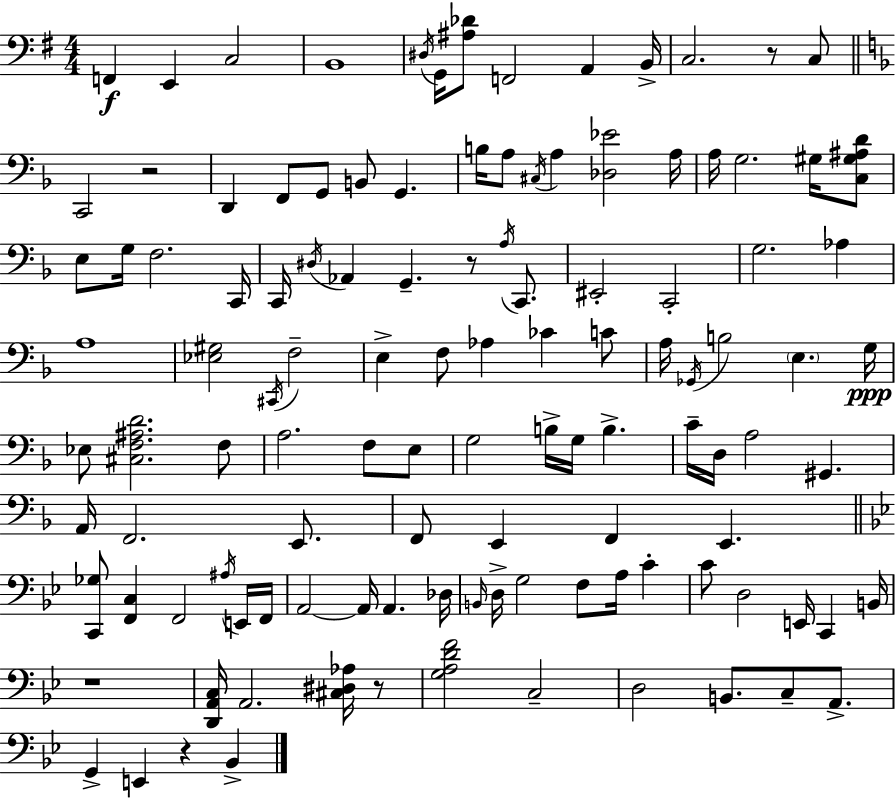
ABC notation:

X:1
T:
M:4/4
L:1/8
K:G clef=bass
!f!=F,,2 E,,2 C,4 | B,,8 | {/^D,/2} G,,/2 [^A,_D] =F,,4 =A,,2 !accent!B,,/2 | C,6 z C, ||
K:F clef=bass
C,,4 z4 | D,,2 F,, G,, =B,, G,,3 | =B,/2 A, {/^C,/2} A,2 [_D,_E]4 A,/2 | A,/2 G,6 ^G,/2 [C,^G,^A,D] |
E, G,/2 F,6 C,,/2 | C,,/2 {/^D,/2} _A,,2 !tenuto!G,,3 z {/=A,/2} C,,3/2 | .^E,,4 .C,,4 | G,6 _A,2 |
A,8 | [_E,^G,]4 {/^C,,/2} !tenuto!F,4 | !accent!E,2 F, _A,2 _C2 =C | A,/2 {/_G,,/2} =B,4 E,3 !ppp!=G,/2 |
_E, [^C,F,^A,D]6 F, | A,6 F, E, | G,4 !accent!=B,/2 G,/2 !accent!=B,3 | !tenuto!C/2 D,/2 A,4 ^G,,3 |
A,,/2 F,,6 E,,3/2 | F,, E,,2 F,,2 E,,3 ||
K:Bb clef=bass
[C,,_G,] [F,,C,]2 F,,4 {/^A,/2} =E,,/2 F,,/2 | A,,4- A,,/2 A,,3 _D,/2 | {=B,,/2} !accent!D,/2 G,4 F, A,/2 .C2 | C D,4 =E,,/2 C,,2 =B,,/2 |
z8 | [D,,A,,C,]/2 A,,6 [^C,^D,_A,]/2 z | [G,A,DF]4 !tenuto!C,4 | D,4 =B,,3/2 !tenuto!C, !accent!A,,3/2 |
!accent!G,,2 =E,,2 z2 !accent!B,,2 |]